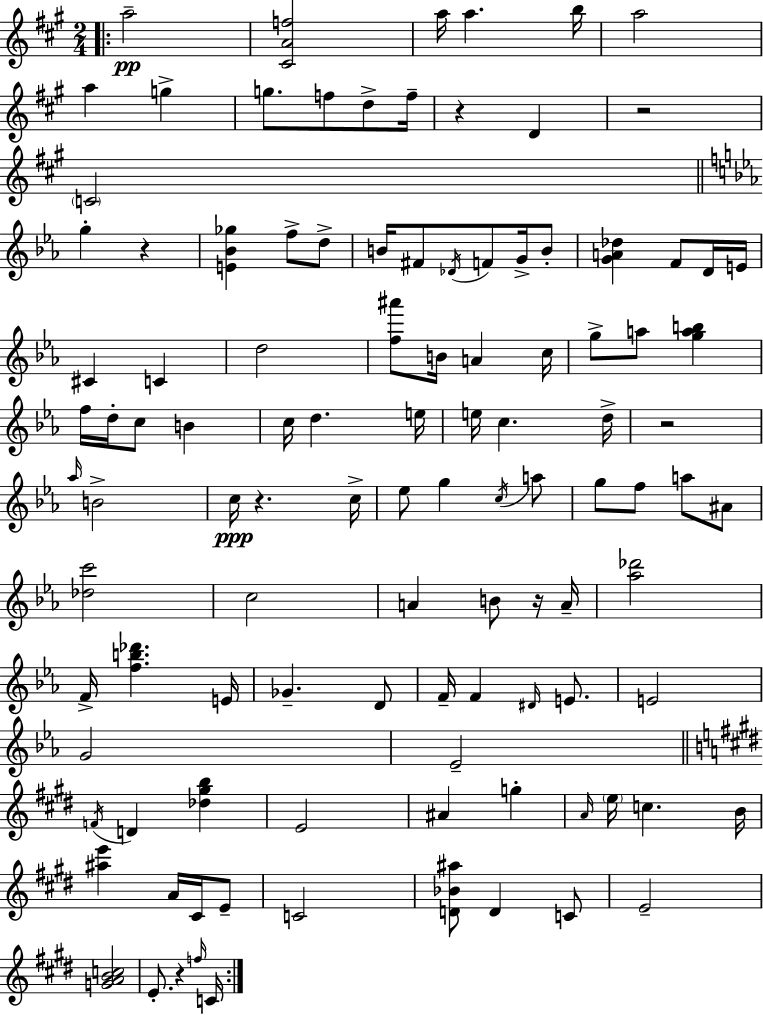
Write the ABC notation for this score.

X:1
T:
M:2/4
L:1/8
K:A
|: !pp!!tenuto!a4 | [CA=f]4 | a/2 a3 b/2 | a4 |
a2 !accent!=g2 | =g3/2 =f !accent!d !tenuto!=f/2 | z2 D2 | z4 |
=C4 ||
K:Eb
.g2 z2 | [=EB_g]2 !accent!f !accent!d | =B/2 ^F {/_D/2} =F !accent!G/2 .=B | [G=A_d]2 F =D/2 =E/2 |
^C2 =C2 | d4 | [f^a'] =B/2 =A2 c/2 | !accent!g =a [g=a=b]2 |
f/2 .d/2 c =B2 | c/2 d3 =e/2 | =e/2 c3 !accent!d/2 | z4 |
{a/2} !accent!=B4 | !ppp!c/2 z3 !accent!c/2 | e g2 {/c/2} =a | g f =a ^A |
[_dc']4 | c4 | =A2 =B z/2 !tenuto!=A/2 | [a_d']4 |
!accent!F/2 [f=b_d']3 =E/2 | !tenuto!_G3 D | !tenuto!F/2 F2 {^D/2} =E3/2 | =E4 |
G4 | !tenuto!E4 ||
K:E
{/=F/2} =D2 [_dgb]2 | E4 | ^A2 .=g2 | {A/2} e/2 =c3 B/2 |
[^ae']2 =A/2 C/2 !tenuto!E | =C4 | [=D_B^a] =D2 =C | !tenuto!E4 |
[=GAB=c]4 | .E3/2 z2 {=f/2} =C/2 :|